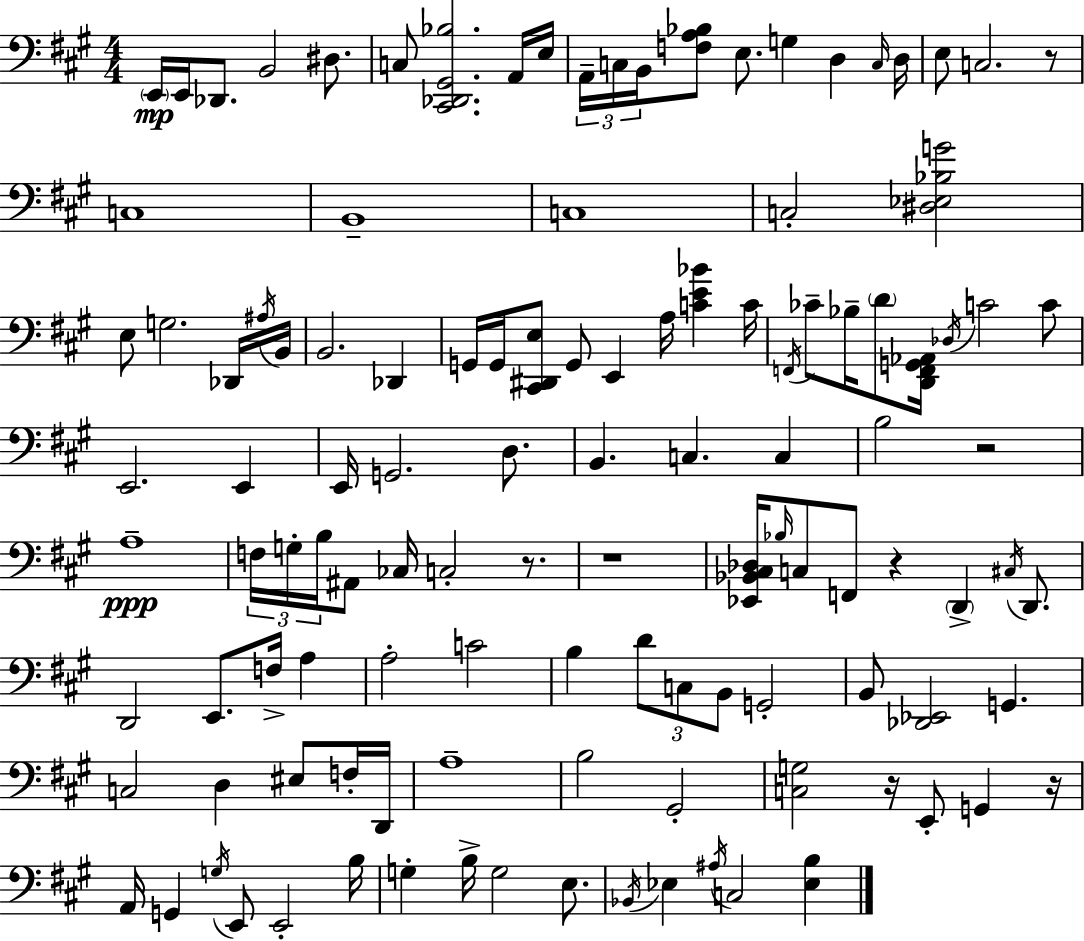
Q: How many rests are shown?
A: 7